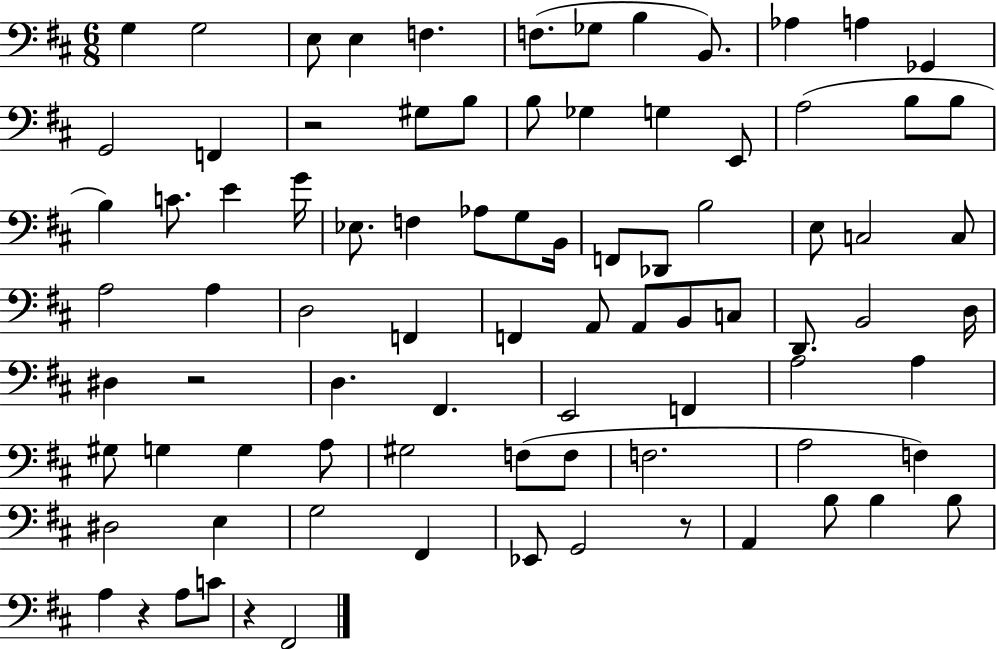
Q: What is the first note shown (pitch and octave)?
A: G3